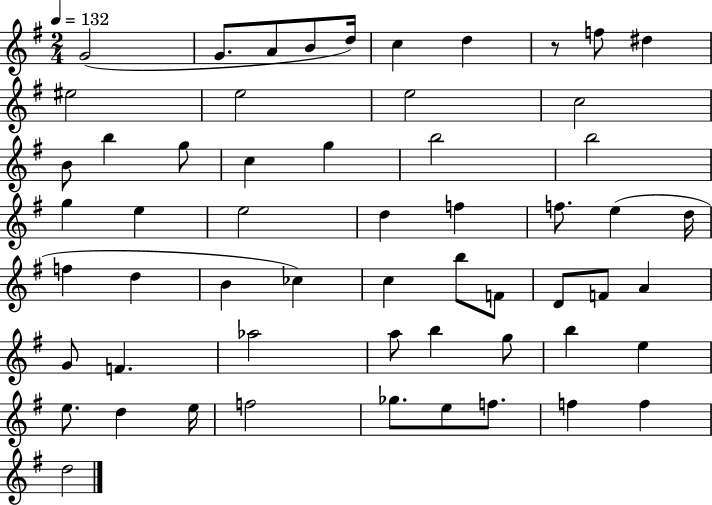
{
  \clef treble
  \numericTimeSignature
  \time 2/4
  \key g \major
  \tempo 4 = 132
  g'2( | g'8. a'8 b'8 d''16) | c''4 d''4 | r8 f''8 dis''4 | \break eis''2 | e''2 | e''2 | c''2 | \break b'8 b''4 g''8 | c''4 g''4 | b''2 | b''2 | \break g''4 e''4 | e''2 | d''4 f''4 | f''8. e''4( d''16 | \break f''4 d''4 | b'4 ces''4) | c''4 b''8 f'8 | d'8 f'8 a'4 | \break g'8 f'4. | aes''2 | a''8 b''4 g''8 | b''4 e''4 | \break e''8. d''4 e''16 | f''2 | ges''8. e''8 f''8. | f''4 f''4 | \break d''2 | \bar "|."
}